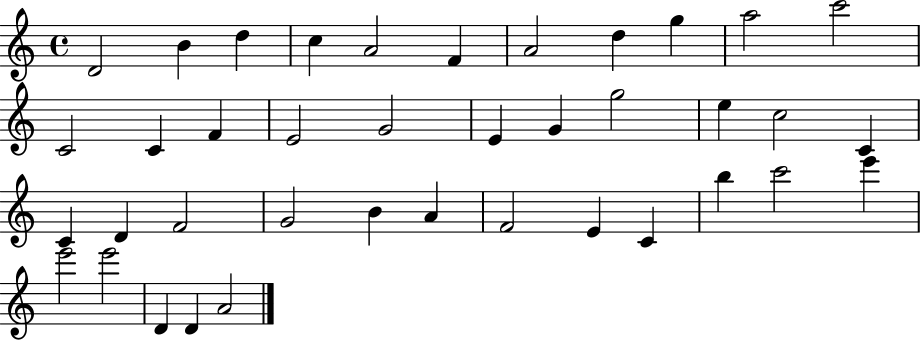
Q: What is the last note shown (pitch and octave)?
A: A4